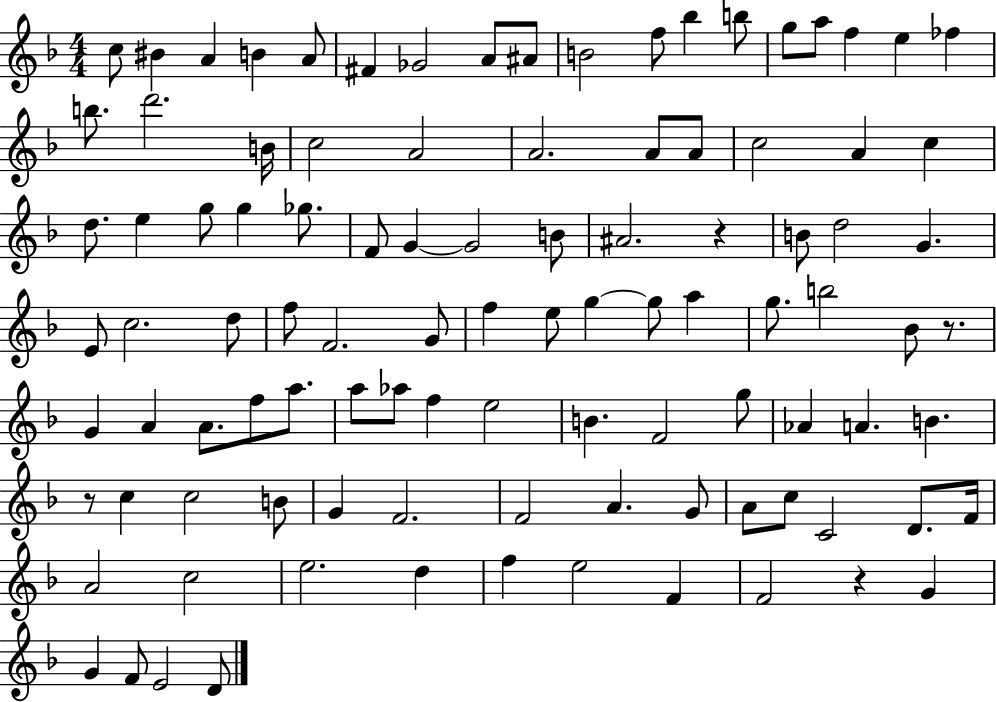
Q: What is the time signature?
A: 4/4